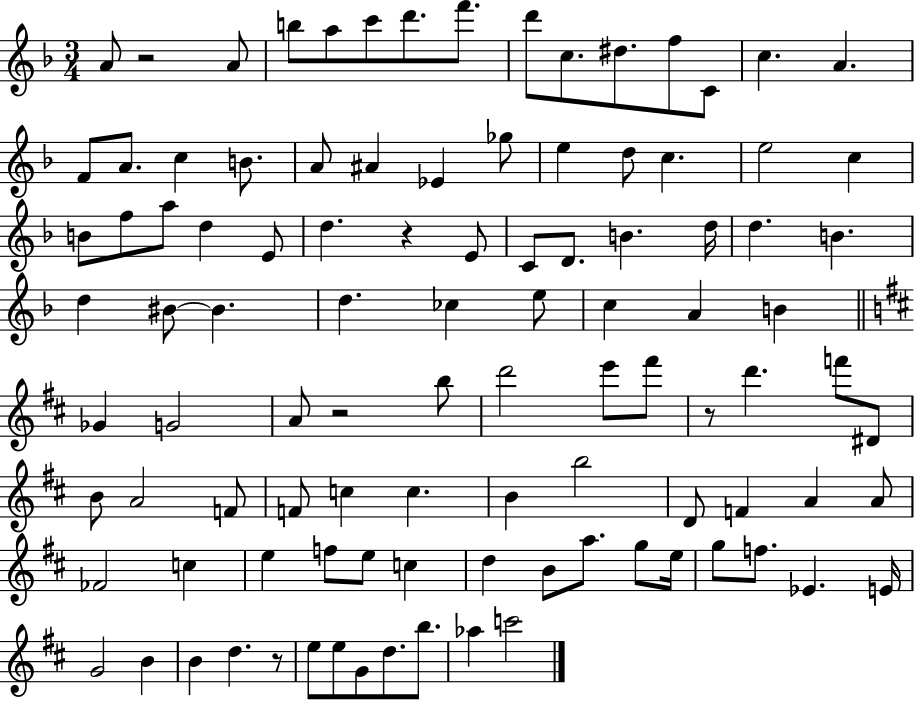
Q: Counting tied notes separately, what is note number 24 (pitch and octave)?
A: D5